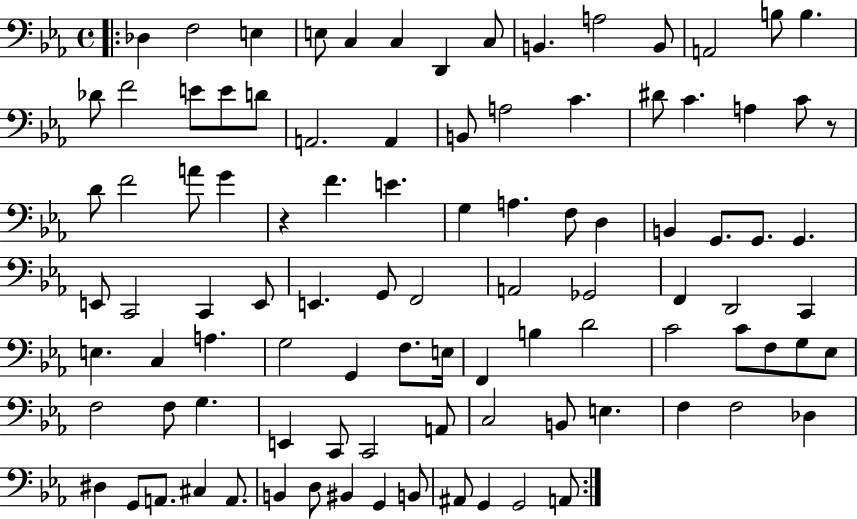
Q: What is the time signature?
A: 4/4